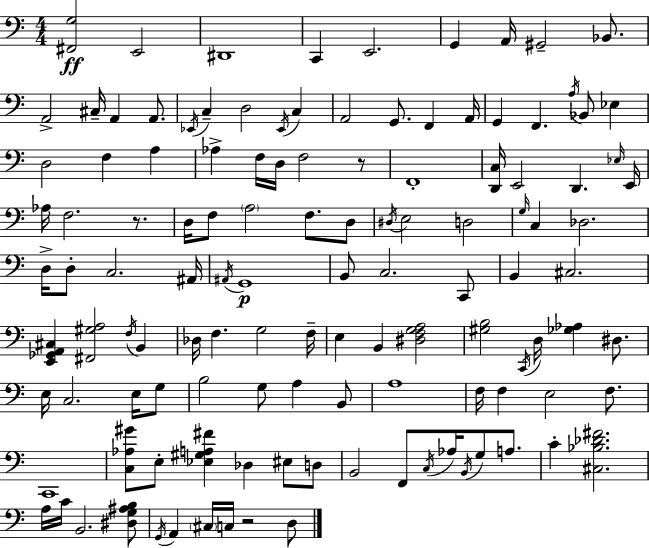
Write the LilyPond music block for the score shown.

{
  \clef bass
  \numericTimeSignature
  \time 4/4
  \key c \major
  <fis, g>2\ff e,2 | dis,1 | c,4 e,2. | g,4 a,16 gis,2-- bes,8. | \break a,2-> cis16-- a,4 a,8. | \acciaccatura { ees,16 } c4-- d2 \acciaccatura { ees,16 } c4 | a,2 g,8. f,4 a,16 | g,4 f,4. \acciaccatura { a16 } bes,8 ees4 | \break d2 f4 a4 | aes4-> f16 d16 f2 r8 | f,1-. | <d, c>16 e,2 d,4. \grace { ees16 } e,16 | \break aes16 f2. r8. | d16 f8 \parenthesize a2 f8. d8 | \acciaccatura { dis16 } e2 d2 | \grace { g16 } c4 des2. | \break d16-> d8-. c2. ais,16 | \acciaccatura { ais,16 } g,1\p | b,8 c2. c,8 | b,4 cis2. | \break <e, ges, a, cis>4 <fis, gis a>2 \acciaccatura { f16 } b,4 | des16 f4. g2 f16-- | e4 b,4 <dis f g a>2 | <gis b>2 \acciaccatura { c,16 } d16 <ges aes>4 dis8. | \break e16 c2. e16 g8 | b2 g8 a4 b,8 | a1 | f16 f4 e2 f8. | \break c,1 | <c aes gis'>8 e8-. <ees gis a fis'>4 des4 eis8 d8 | b,2 f,8 \acciaccatura { c16 } aes16 \acciaccatura { b,16 } g8 a8. | c'4-. <cis bes des' fis'>2. | \break a16 c'16 b,2. <dis g ais b>8 | \acciaccatura { g,16 } a,4 \parenthesize cis16 c16 r2 d8 | \bar "|."
}